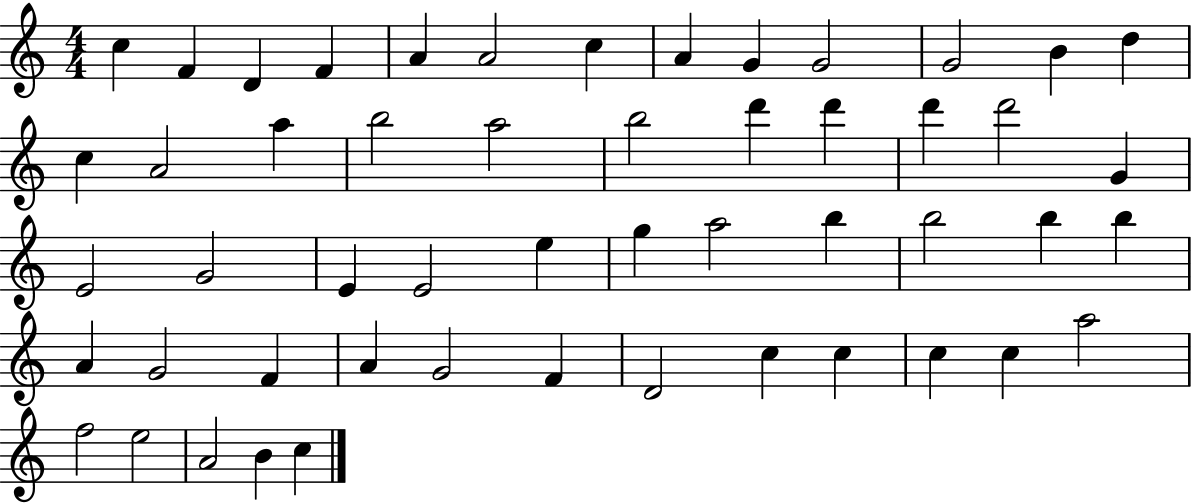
{
  \clef treble
  \numericTimeSignature
  \time 4/4
  \key c \major
  c''4 f'4 d'4 f'4 | a'4 a'2 c''4 | a'4 g'4 g'2 | g'2 b'4 d''4 | \break c''4 a'2 a''4 | b''2 a''2 | b''2 d'''4 d'''4 | d'''4 d'''2 g'4 | \break e'2 g'2 | e'4 e'2 e''4 | g''4 a''2 b''4 | b''2 b''4 b''4 | \break a'4 g'2 f'4 | a'4 g'2 f'4 | d'2 c''4 c''4 | c''4 c''4 a''2 | \break f''2 e''2 | a'2 b'4 c''4 | \bar "|."
}